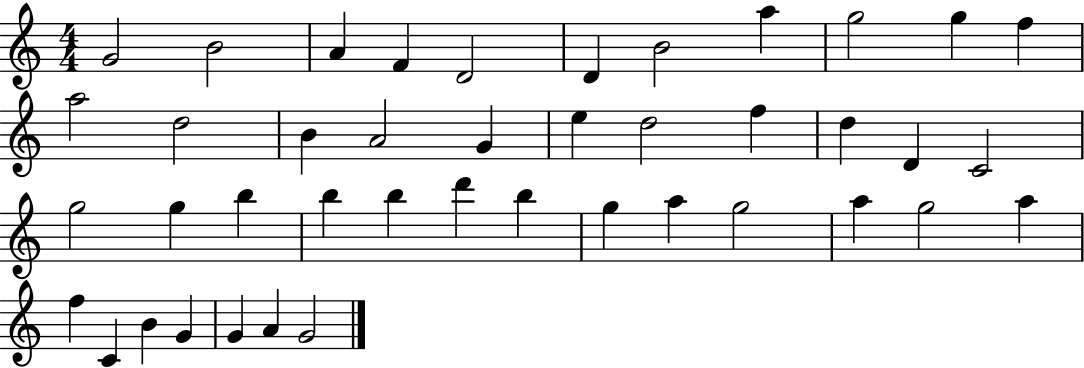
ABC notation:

X:1
T:
M:4/4
L:1/8
K:C
G4 B4 | A2 F2 D4 | D2 B4 a2 | g4 g2 f2 |
a4 d4 | B2 A4 G2 | e2 d4 f2 | d2 D2 C4 |
g4 g2 b2 | b2 b2 d'2 b2 | g2 a2 g4 | a2 g4 a2 |
f2 C2 B2 G2 | G2 A2 G4 |]